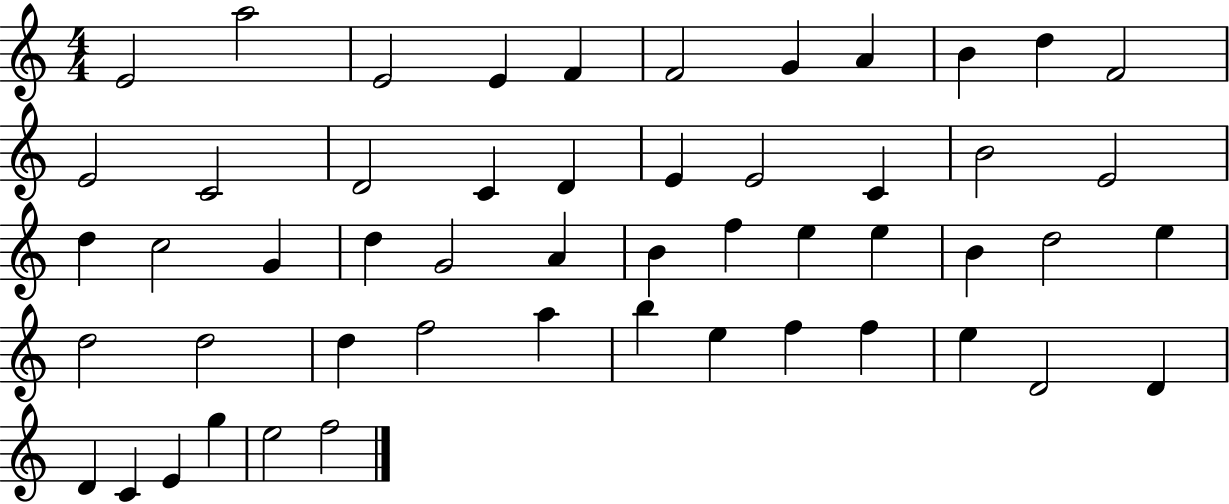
E4/h A5/h E4/h E4/q F4/q F4/h G4/q A4/q B4/q D5/q F4/h E4/h C4/h D4/h C4/q D4/q E4/q E4/h C4/q B4/h E4/h D5/q C5/h G4/q D5/q G4/h A4/q B4/q F5/q E5/q E5/q B4/q D5/h E5/q D5/h D5/h D5/q F5/h A5/q B5/q E5/q F5/q F5/q E5/q D4/h D4/q D4/q C4/q E4/q G5/q E5/h F5/h